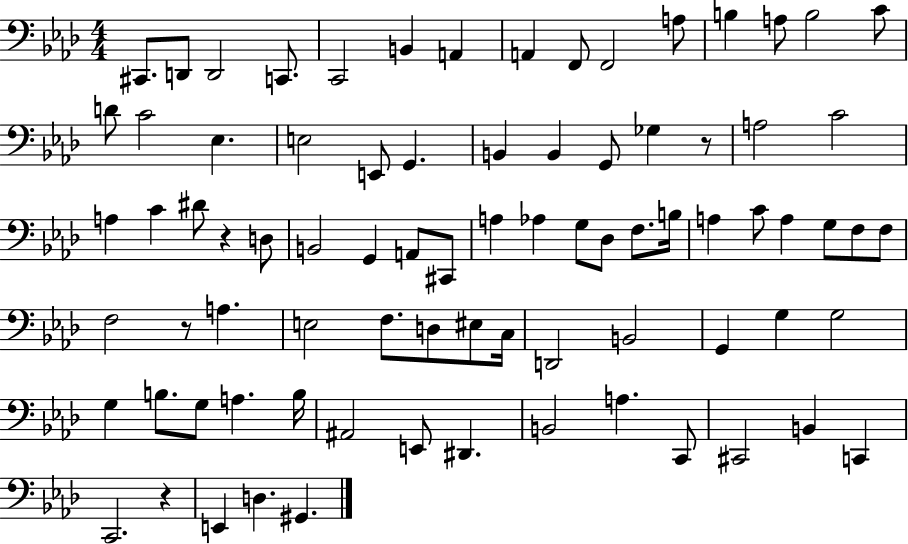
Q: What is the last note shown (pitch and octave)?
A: G#2